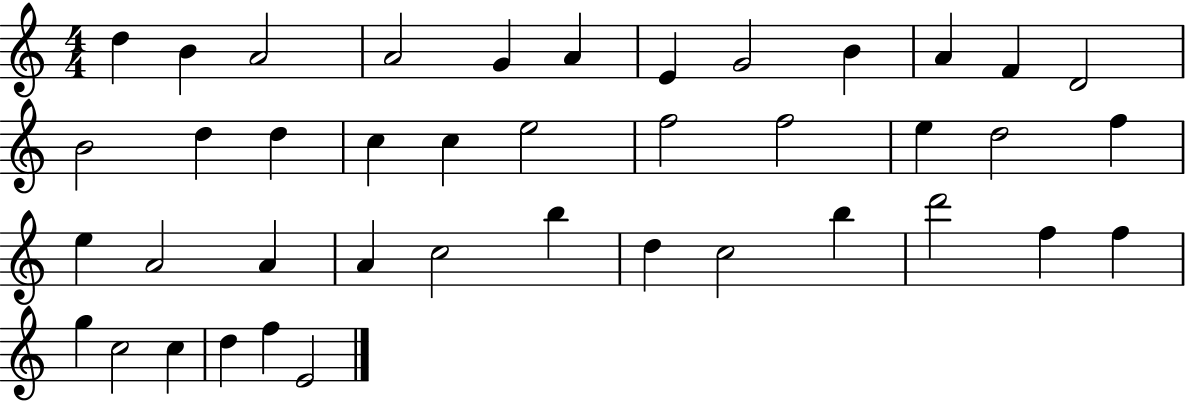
D5/q B4/q A4/h A4/h G4/q A4/q E4/q G4/h B4/q A4/q F4/q D4/h B4/h D5/q D5/q C5/q C5/q E5/h F5/h F5/h E5/q D5/h F5/q E5/q A4/h A4/q A4/q C5/h B5/q D5/q C5/h B5/q D6/h F5/q F5/q G5/q C5/h C5/q D5/q F5/q E4/h